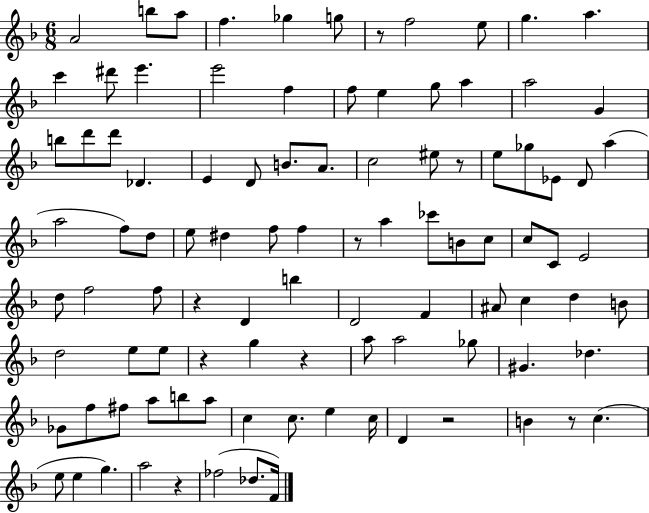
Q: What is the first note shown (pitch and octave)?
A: A4